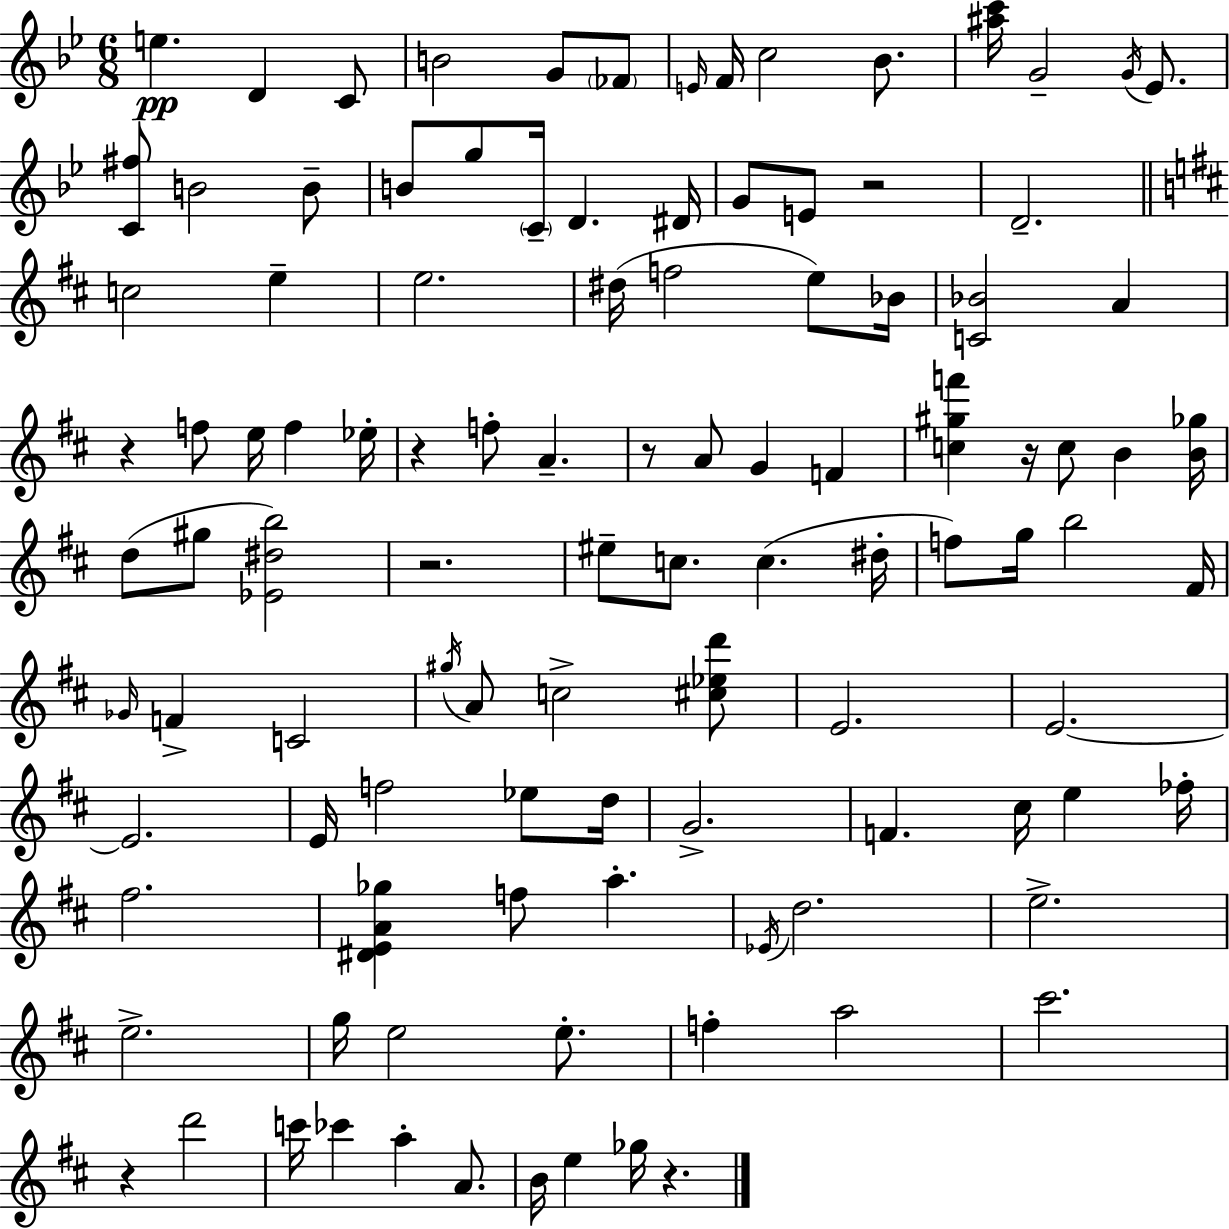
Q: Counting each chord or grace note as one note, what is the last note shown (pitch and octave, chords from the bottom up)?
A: Gb5